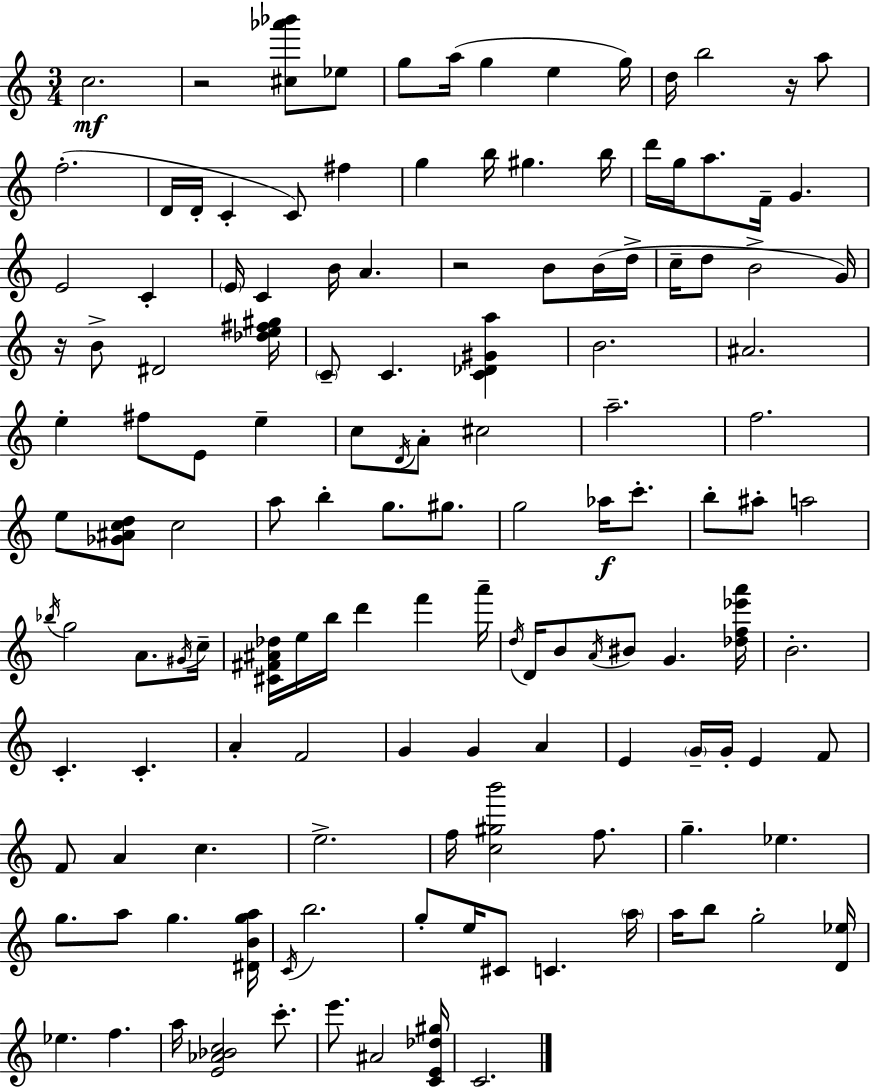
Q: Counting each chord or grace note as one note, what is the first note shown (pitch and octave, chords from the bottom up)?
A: C5